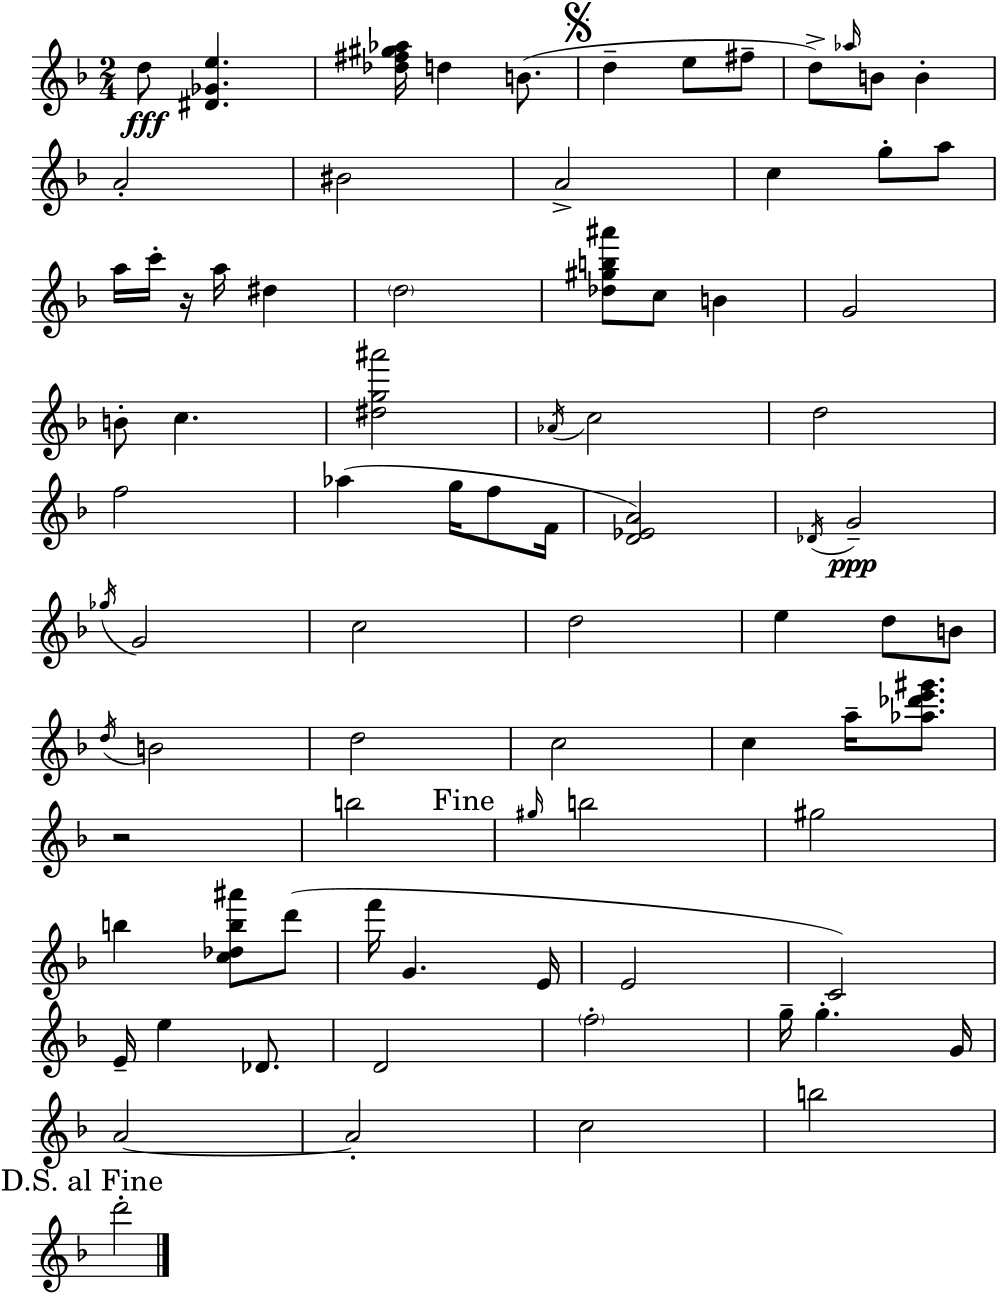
X:1
T:
M:2/4
L:1/8
K:Dm
!fff!d [^D_Ge]3 | [_d^f^g_a]/2 =d2 (=B3/2 !segno!| !tenuto!d2 e !tenuto!^f | !accent!d) {_a/2} =B .=B2 |
.A4 | ^B4 | !accent!A4 | c2 .g a |
a/2 .c'/2 z/2 a/2 ^d2 | d4 | [_d^g=b^a'] c =B2 | G4 |
.=B c3 | [^dg^a']4 | {/_A/2} c4 | d4 |
f4 | (_a2 g/2 f F/2 | [D_EA]4) | {/_D/2} !ppp!!tenuto!G4 |
{/_g/2} =G4 | c4 | d4 | e2 d =B |
{/d/2} =B4 | d4 | c4 | c2 !tenuto!a/2 [_a_d'e'^g']3/2 |
z4 | =b4 "^Fine"| {^g/2} =b4 | ^g4 |
=b2 [c_d=b^a'] (=d' | f'/2 G3 E/2 | E4 | C4) |
!tenuto!E/2 e2 _D3/2 | D4 | .f4 | !tenuto!g/2 .g3 G/2 |
A4- | .A4 | c4 | =b4 |
.d'4 "^D.S. al Fine"|]